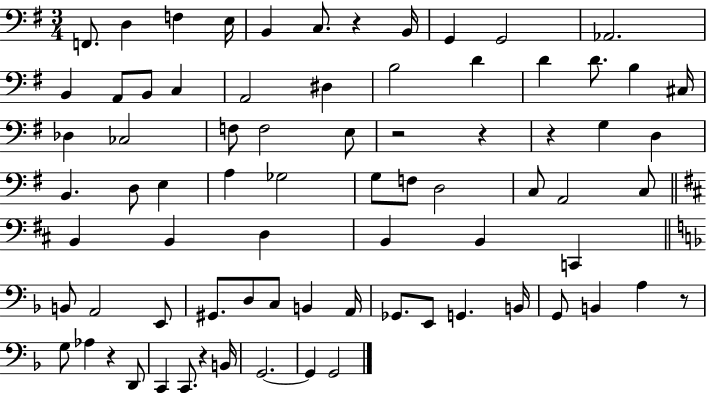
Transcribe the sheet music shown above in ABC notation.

X:1
T:
M:3/4
L:1/8
K:G clef=bass
=F,,3/2 D,2 =F,2 E,/2 | B,,2 C,3/2 z2 B,,/2 | G,,2 G,,4 | _A,,6 |
B,,2 A,, B,, C,2 | A,,4 ^D,2 | B,4 D2 | D2 D3/2 B,2 ^C,/2 |
_D,2 _C,4 | =F, =F,4 E, | z4 z2 | z2 G,2 D,2 |
B,,3 D, E,2 | A,2 _G,4 | G, =F, D,4 | C, A,,4 C, ||
K:Bm clef=bass
B,,2 B,,2 D,2 | B,,2 B,,2 =C,,2 ||
K:F clef=bass
=B,, A,,4 E,, | ^G,,3/2 D, C, =B,,2 A,,/2 | _G,,3/2 E,, =G,,3 =B,,/2 | G,, =B,,2 A,2 z |
G, _A,2 z2 D,, | C,,2 C,,3/2 z2 =B,,/2 | G,,6- | G,,2 G,,4 |]